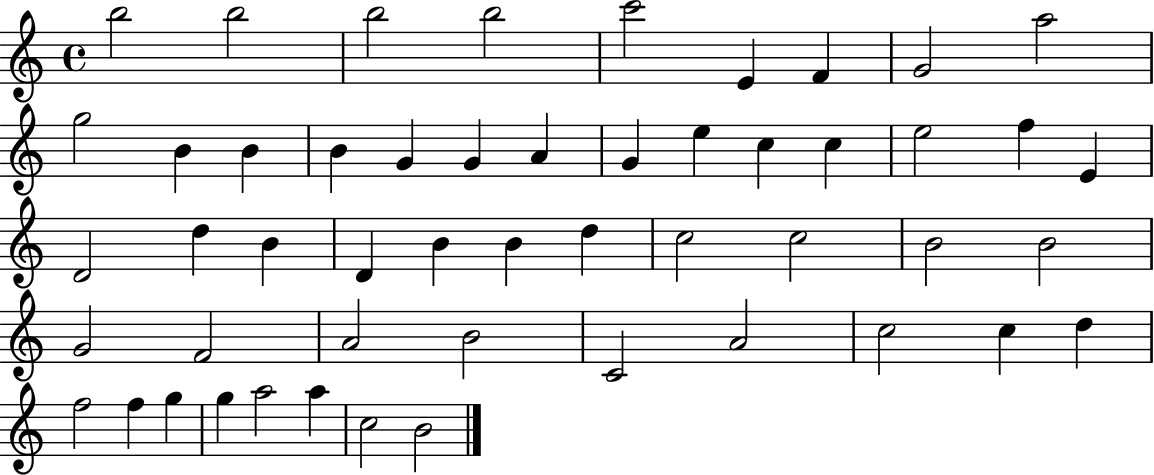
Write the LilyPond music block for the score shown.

{
  \clef treble
  \time 4/4
  \defaultTimeSignature
  \key c \major
  b''2 b''2 | b''2 b''2 | c'''2 e'4 f'4 | g'2 a''2 | \break g''2 b'4 b'4 | b'4 g'4 g'4 a'4 | g'4 e''4 c''4 c''4 | e''2 f''4 e'4 | \break d'2 d''4 b'4 | d'4 b'4 b'4 d''4 | c''2 c''2 | b'2 b'2 | \break g'2 f'2 | a'2 b'2 | c'2 a'2 | c''2 c''4 d''4 | \break f''2 f''4 g''4 | g''4 a''2 a''4 | c''2 b'2 | \bar "|."
}